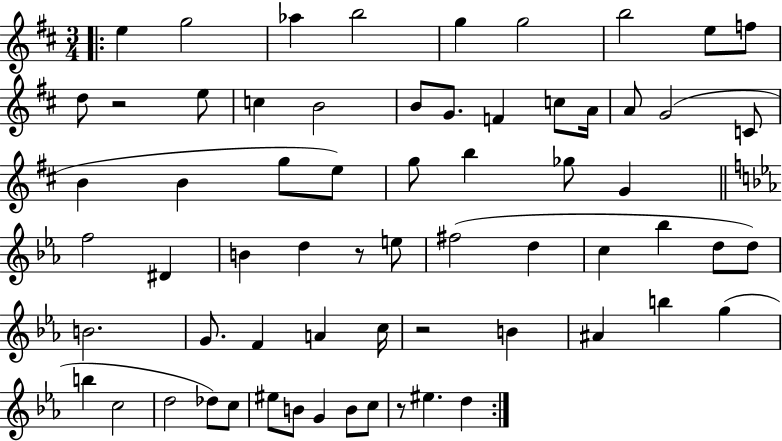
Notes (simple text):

E5/q G5/h Ab5/q B5/h G5/q G5/h B5/h E5/e F5/e D5/e R/h E5/e C5/q B4/h B4/e G4/e. F4/q C5/e A4/s A4/e G4/h C4/e B4/q B4/q G5/e E5/e G5/e B5/q Gb5/e G4/q F5/h D#4/q B4/q D5/q R/e E5/e F#5/h D5/q C5/q Bb5/q D5/e D5/e B4/h. G4/e. F4/q A4/q C5/s R/h B4/q A#4/q B5/q G5/q B5/q C5/h D5/h Db5/e C5/e E#5/e B4/e G4/q B4/e C5/e R/e E#5/q. D5/q